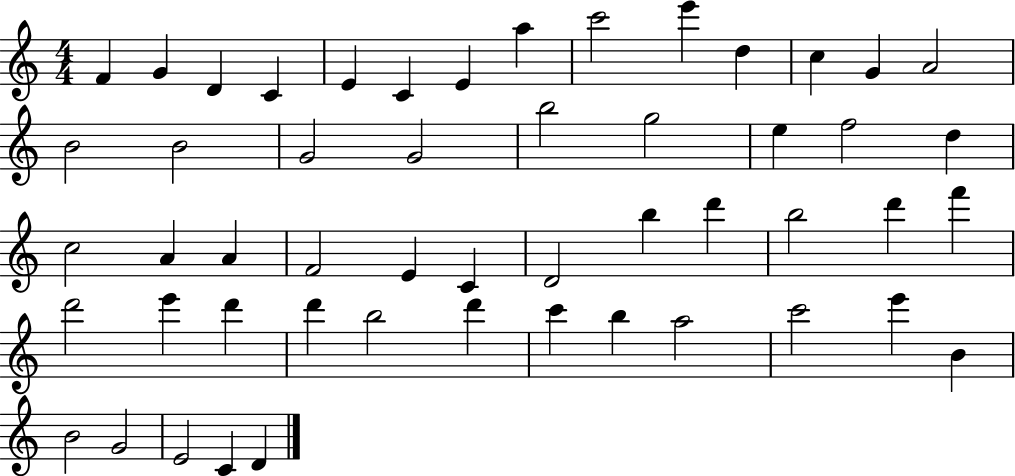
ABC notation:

X:1
T:
M:4/4
L:1/8
K:C
F2 G2 D2 C2 | E2 C2 E2 a2 | c'4 e'2 d2 | c2 G2 A4 |
B4 B4 | G4 G4 | b4 g4 | e2 f4 d2 |
c4 A2 A2 | F4 E2 C2 | D4 b2 d'2 | b4 d'2 f'2 |
d'4 e'2 d'2 | d'2 b4 d'2 | c'2 b2 a4 | c'4 e'2 B2 |
B4 G4 | E4 C2 D2 |]